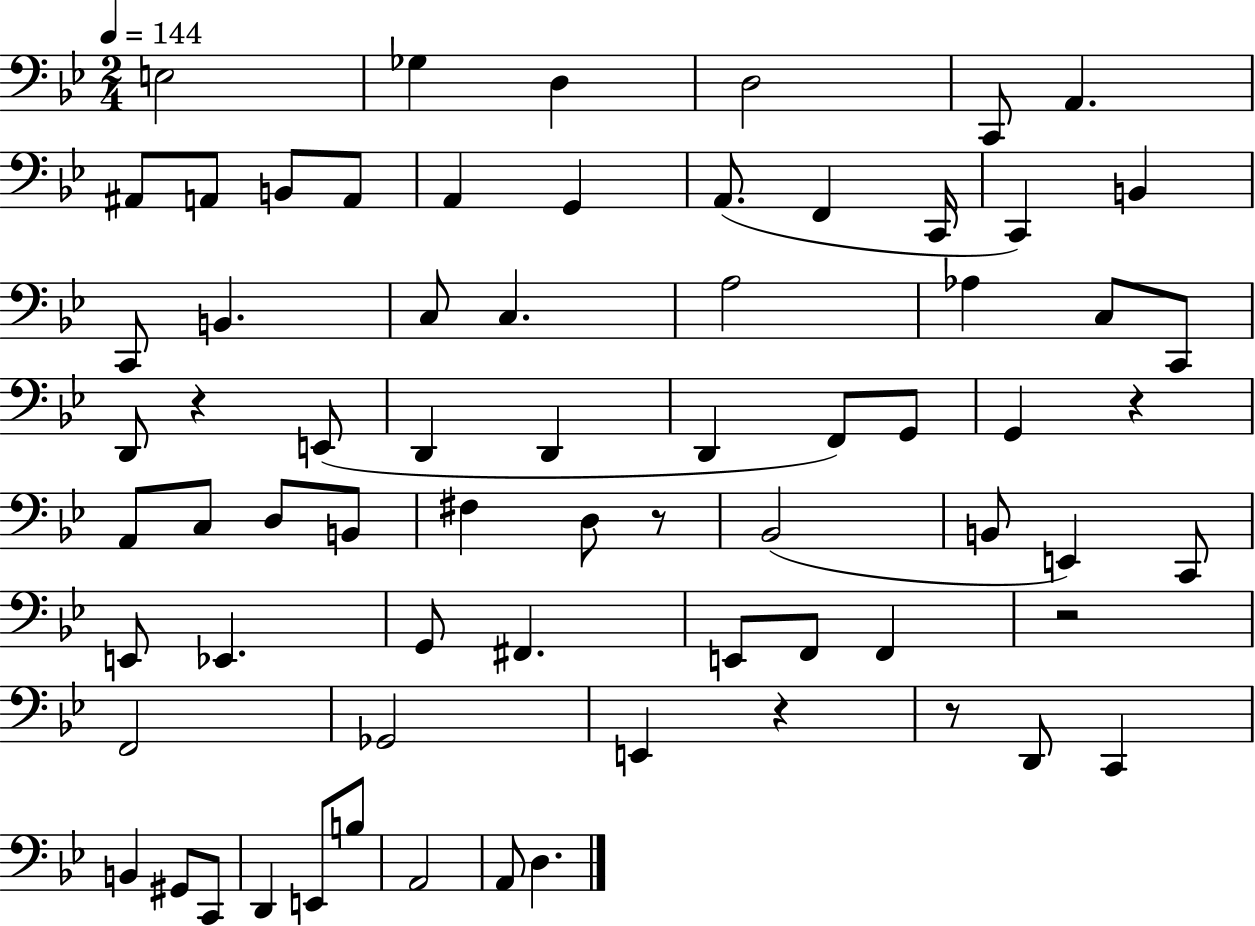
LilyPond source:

{
  \clef bass
  \numericTimeSignature
  \time 2/4
  \key bes \major
  \tempo 4 = 144
  e2 | ges4 d4 | d2 | c,8 a,4. | \break ais,8 a,8 b,8 a,8 | a,4 g,4 | a,8.( f,4 c,16 | c,4) b,4 | \break c,8 b,4. | c8 c4. | a2 | aes4 c8 c,8 | \break d,8 r4 e,8( | d,4 d,4 | d,4 f,8) g,8 | g,4 r4 | \break a,8 c8 d8 b,8 | fis4 d8 r8 | bes,2( | b,8 e,4) c,8 | \break e,8 ees,4. | g,8 fis,4. | e,8 f,8 f,4 | r2 | \break f,2 | ges,2 | e,4 r4 | r8 d,8 c,4 | \break b,4 gis,8 c,8 | d,4 e,8 b8 | a,2 | a,8 d4. | \break \bar "|."
}